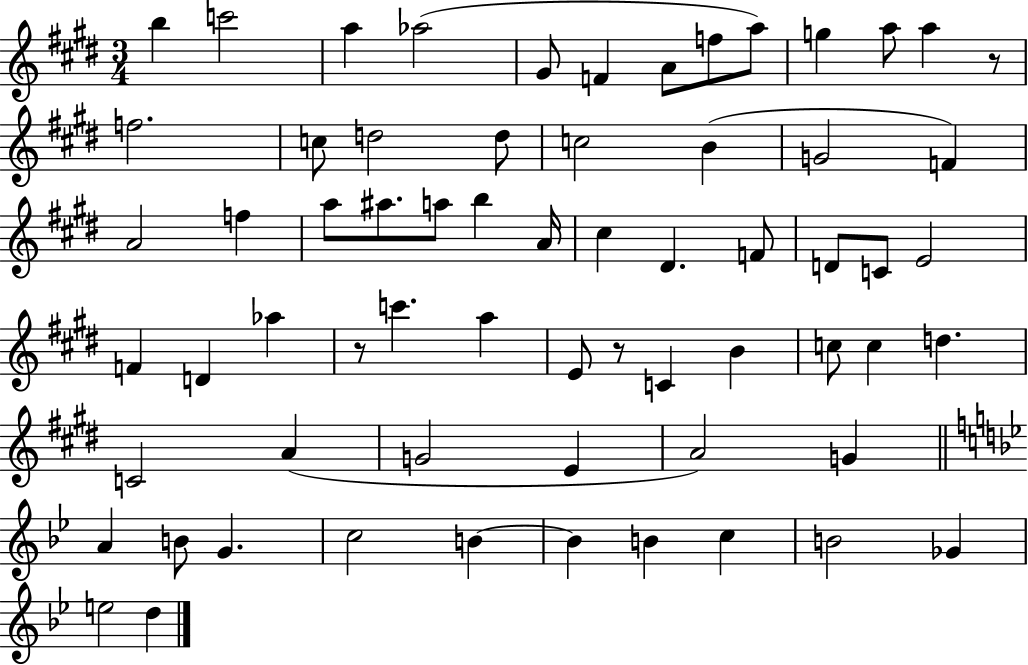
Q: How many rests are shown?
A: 3